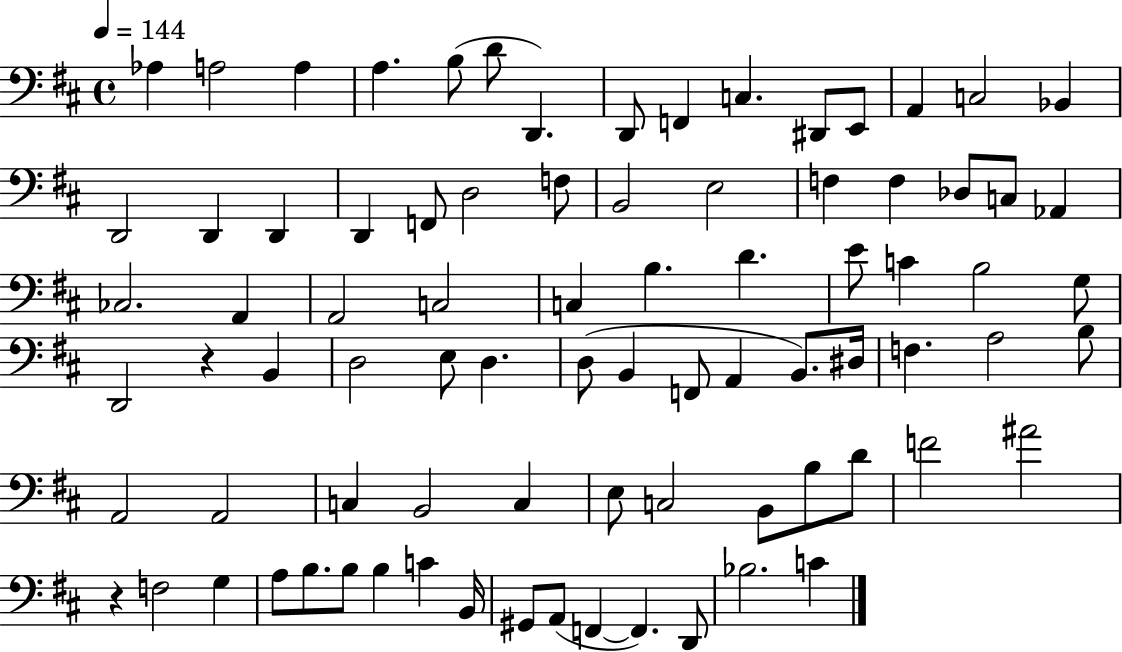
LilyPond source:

{
  \clef bass
  \time 4/4
  \defaultTimeSignature
  \key d \major
  \tempo 4 = 144
  aes4 a2 a4 | a4. b8( d'8 d,4.) | d,8 f,4 c4. dis,8 e,8 | a,4 c2 bes,4 | \break d,2 d,4 d,4 | d,4 f,8 d2 f8 | b,2 e2 | f4 f4 des8 c8 aes,4 | \break ces2. a,4 | a,2 c2 | c4 b4. d'4. | e'8 c'4 b2 g8 | \break d,2 r4 b,4 | d2 e8 d4. | d8( b,4 f,8 a,4 b,8.) dis16 | f4. a2 b8 | \break a,2 a,2 | c4 b,2 c4 | e8 c2 b,8 b8 d'8 | f'2 ais'2 | \break r4 f2 g4 | a8 b8. b8 b4 c'4 b,16 | gis,8 a,8( f,4~ f,4.) d,8 | bes2. c'4 | \break \bar "|."
}